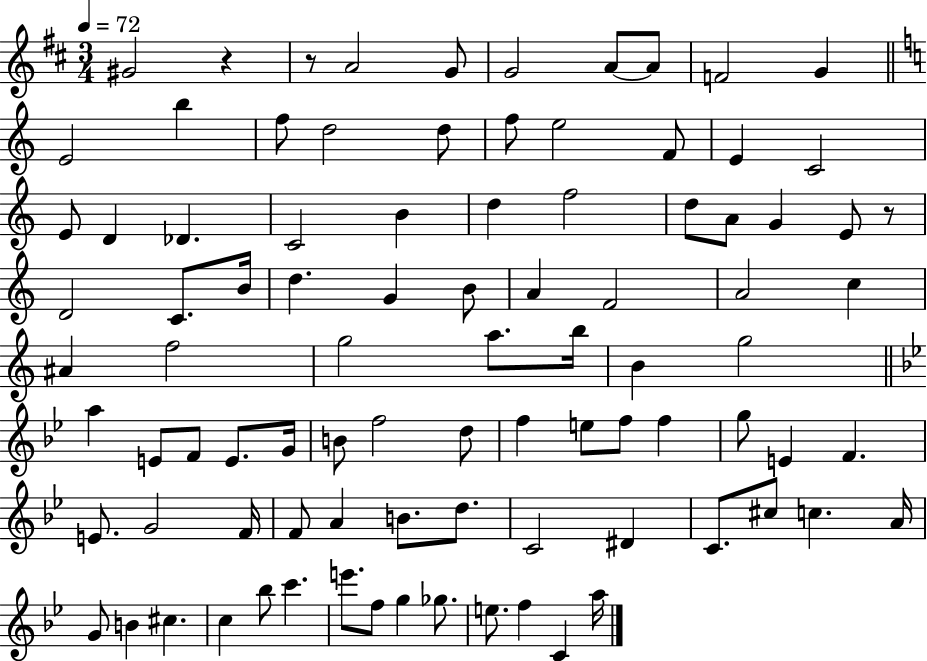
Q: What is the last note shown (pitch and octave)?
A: A5